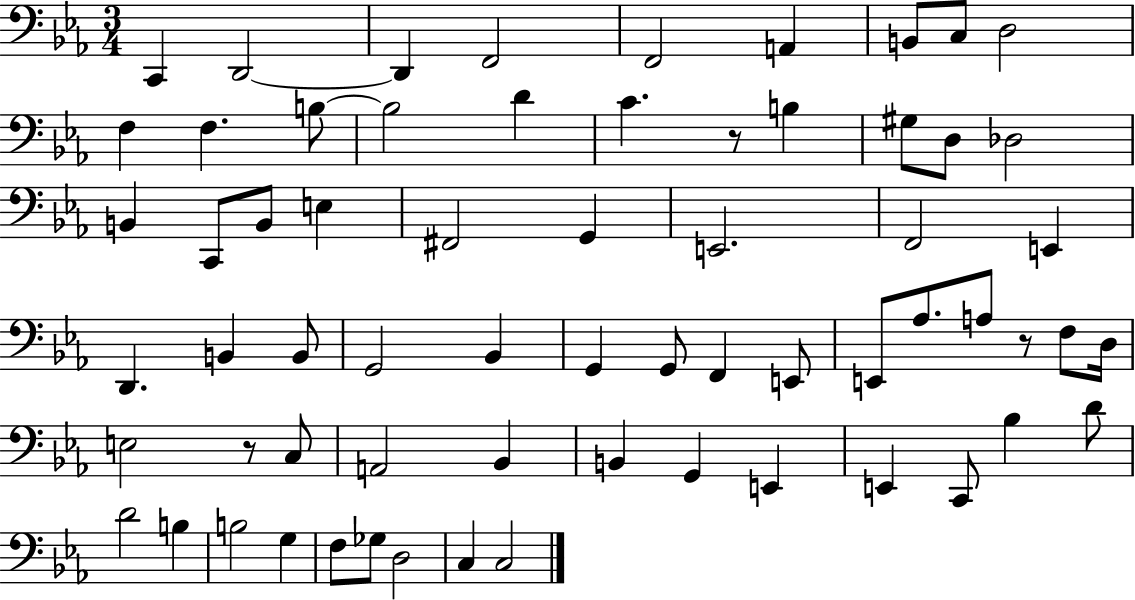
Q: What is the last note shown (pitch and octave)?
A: C3